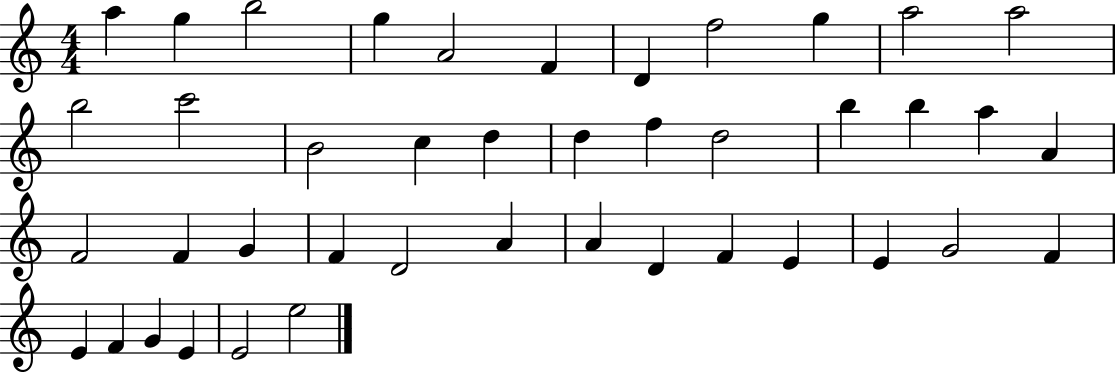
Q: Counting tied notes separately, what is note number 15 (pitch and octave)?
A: C5